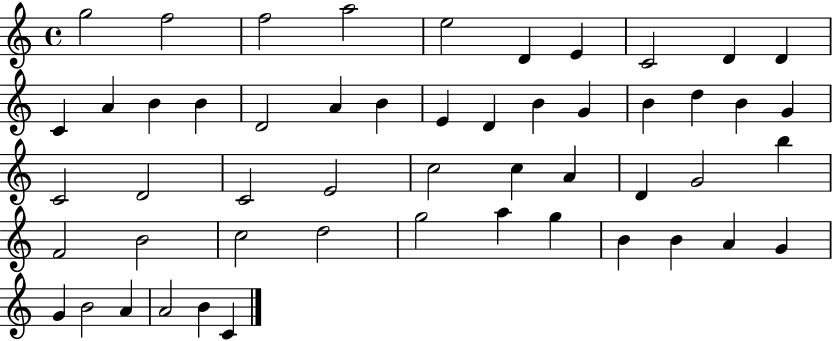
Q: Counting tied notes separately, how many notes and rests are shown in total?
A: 52